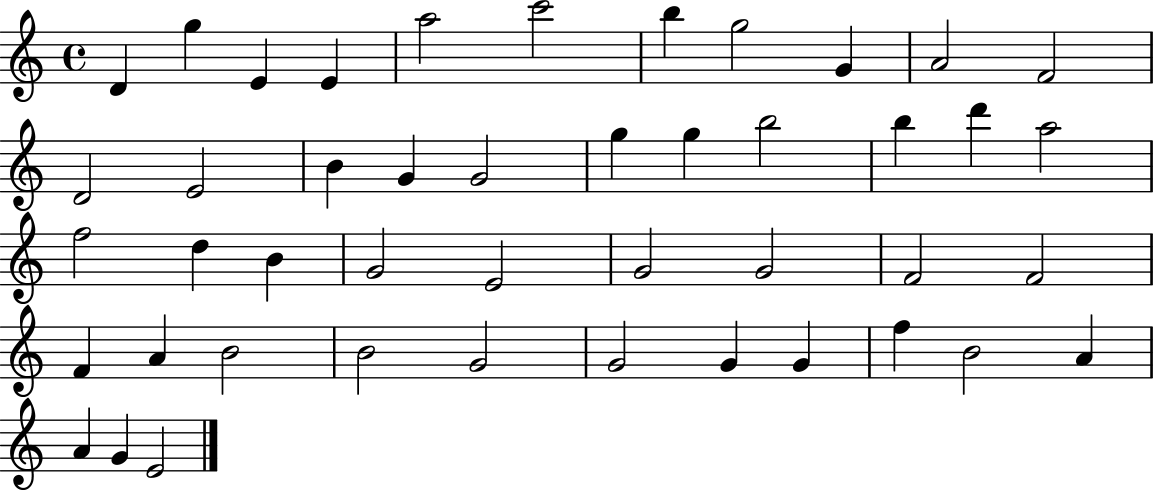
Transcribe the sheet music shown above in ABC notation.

X:1
T:
M:C
L:1/8
K:C
D2 g2 E2 E2 | a4 c'4 | b2 g4 G2 | A4 F4 |
D4 E4 | B2 G2 G4 | g2 g2 b4 | b2 d'2 a4 |
f4 d2 B2 | G4 E4 | G4 G4 | F4 F4 |
F2 A2 B4 | B4 G4 | G4 G2 G2 | f2 B4 A2 |
A2 G2 E4 |]